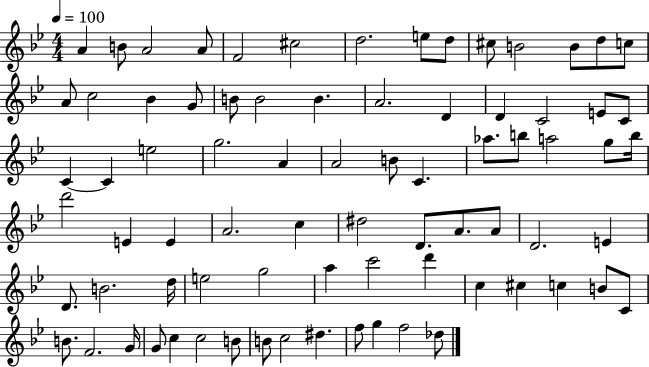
X:1
T:
M:4/4
L:1/8
Q:1/4=100
K:Bb
A2 =B A4 A | F4 ^c4 | d6 =e d | ^c =B4 =B d =c |
A c4 B2 G | =B =B4 =B3 | A6 D2 | D2 C4 =E C |
C2- C2 =e4 | g6 A2 | A4 =B C3 | _a3/2 =b =a4 g =b/2 |
d'4 =E2 =E2 | A6 c2 | ^d4 =D3/2 A3/2 A | D6 =E2 |
D3/2 =B6 d/2 | =e4 g4 | a2 c'4 d'2 | c2 ^c2 =c2 =B =C |
=B3/2 F6 G/2 | G c2 c4 =B | =B c4 ^d3 | f g2 f4 _d |]